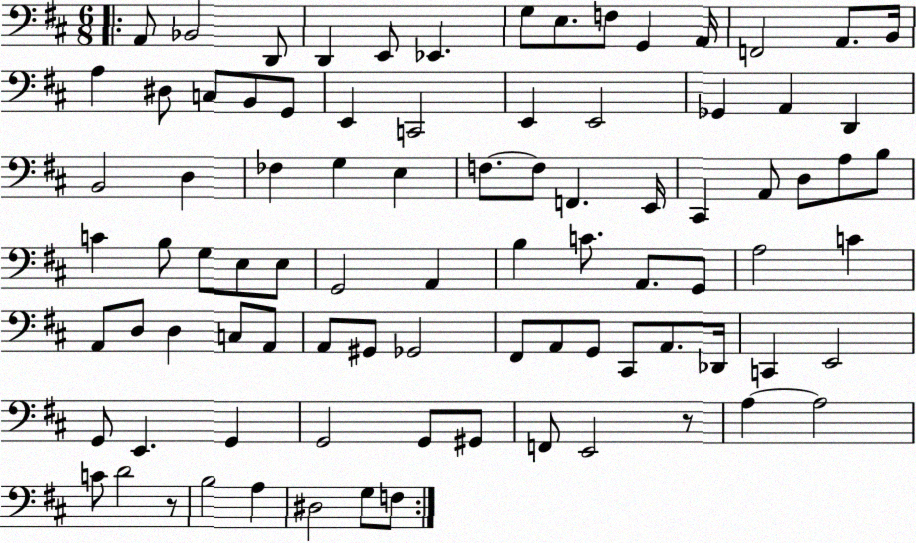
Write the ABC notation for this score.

X:1
T:
M:6/8
L:1/8
K:D clef=bass
|: A,, _B,,4 D,, | D,,2 E,, _E,,3 | G, E,3/2 =F, G,,2 A,,/2 | =F,,4 A,,3/2 B,,/2 |
A,2 ^D, =C, B,, G,, | E,,2 =C,,4 | E,,2 E,,4 | _G,,2 A,,2 D,,2 |
B,,4 D,2 | _F,2 G,2 E,2 | =F,3/2- =F, =F,,3 E,,/2 | C,,2 A,, D, A, B, |
=C2 B, G, E, E, | G,,4 A,,2 | B,2 =C3/2 A,,3/2 G,, | A,4 =C2 |
A,, D, D,2 =C, A,, | A,, ^G,, _G,,4 | F,, A,, G,, C,, A,,3/2 _D,,/2 | =C,,2 E,,4 |
G,, E,,3 G,,2 | G,,4 G,, ^G,, | =F,, E,,4 z | A,2- A,4 |
=C D4 z | B,4 A,2 | ^D,4 G, =F, :|